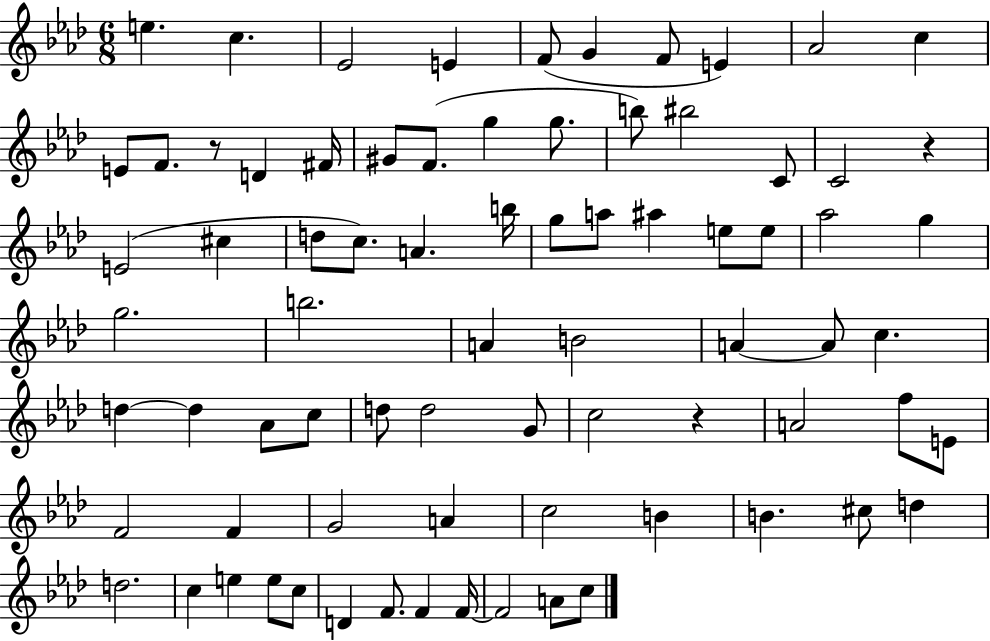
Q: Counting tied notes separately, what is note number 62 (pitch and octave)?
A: D5